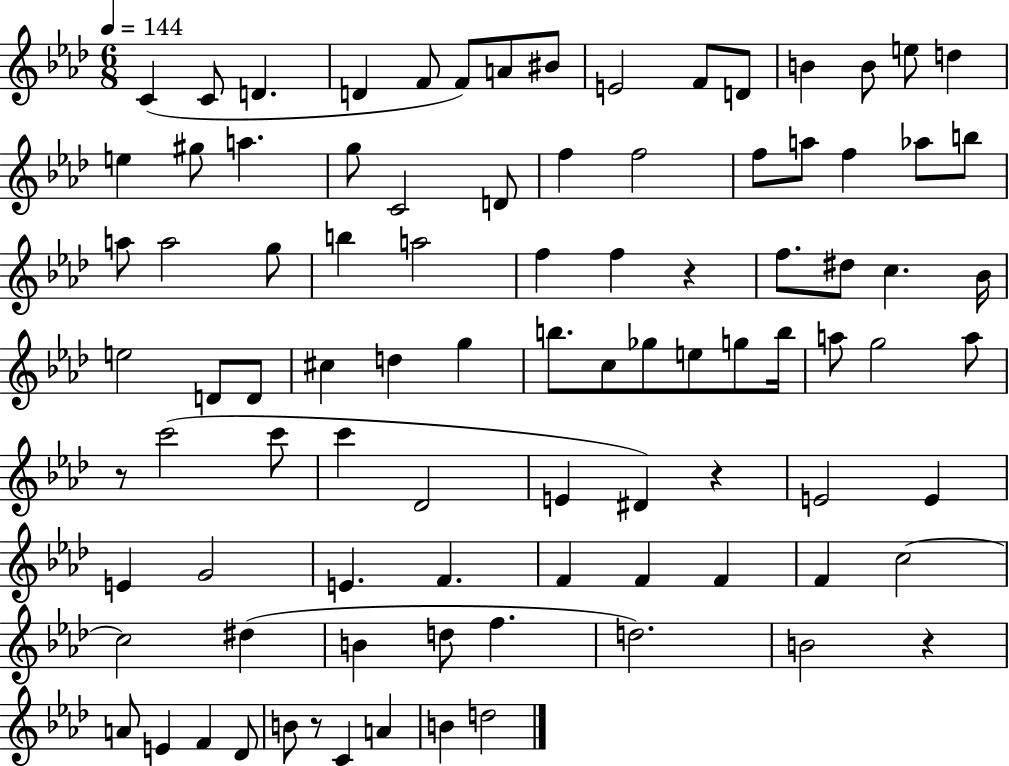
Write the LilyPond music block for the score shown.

{
  \clef treble
  \numericTimeSignature
  \time 6/8
  \key aes \major
  \tempo 4 = 144
  c'4( c'8 d'4. | d'4 f'8 f'8) a'8 bis'8 | e'2 f'8 d'8 | b'4 b'8 e''8 d''4 | \break e''4 gis''8 a''4. | g''8 c'2 d'8 | f''4 f''2 | f''8 a''8 f''4 aes''8 b''8 | \break a''8 a''2 g''8 | b''4 a''2 | f''4 f''4 r4 | f''8. dis''8 c''4. bes'16 | \break e''2 d'8 d'8 | cis''4 d''4 g''4 | b''8. c''8 ges''8 e''8 g''8 b''16 | a''8 g''2 a''8 | \break r8 c'''2( c'''8 | c'''4 des'2 | e'4 dis'4) r4 | e'2 e'4 | \break e'4 g'2 | e'4. f'4. | f'4 f'4 f'4 | f'4 c''2~ | \break c''2 dis''4( | b'4 d''8 f''4. | d''2.) | b'2 r4 | \break a'8 e'4 f'4 des'8 | b'8 r8 c'4 a'4 | b'4 d''2 | \bar "|."
}